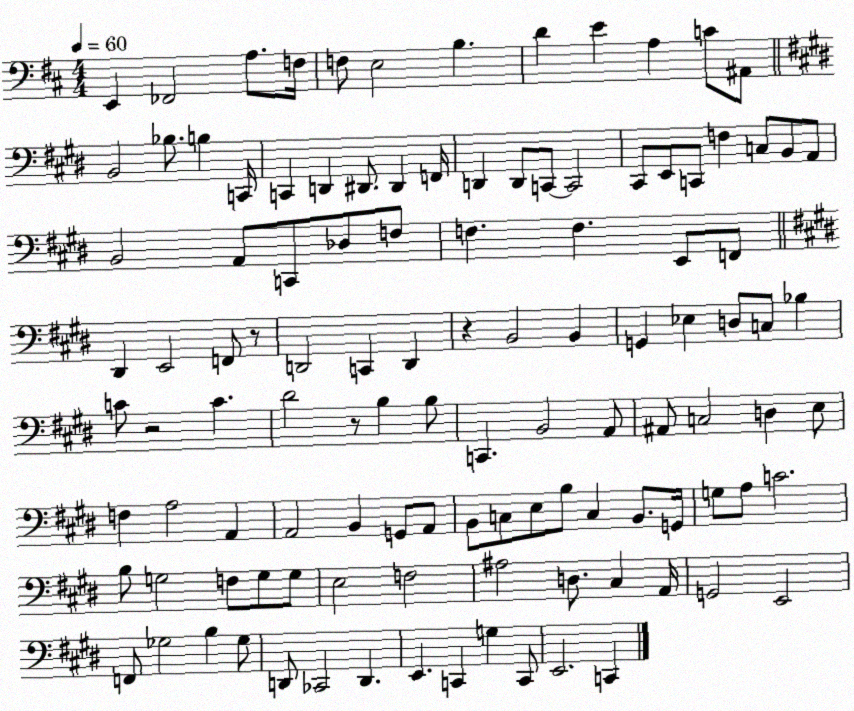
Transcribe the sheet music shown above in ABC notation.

X:1
T:
M:4/4
L:1/8
Q:1/4=60
K:D clef=bass
E,,2 _F,,4 A,3/2 =F,/2 | =F, E,4 B,3 | D2 E2 A,2 =C ^A,, ||
K:E clef=bass
B,,4 _B,3/2 =B,2 =C,,/2 | =C,,2 =D,,2 ^D,,3/2 ^D,,2 =F,,/2 | =D,,2 =D,, =C,,- =C,,4 | C,, E,, =C,, =F,2 =C, B,, A,, |
B,,4 A,, =C,, _D, =F, | =F,3 =F,3 E,, =F,, ||
K:E clef=bass
D,,2 E,,4 =F,, z | =D,,4 =C,,2 =D,,2 | z2 B,,4 B,,2 | =G,,2 _E,2 =D, =C, _B,2 |
=C z4 =C3 | D4 z B,2 B, | =C,,3 B,,4 A,, | ^A,, =C,4 =D,2 E, |
=F,2 A,4 A,,2 | A,,4 B,,2 =G,, A,, | B,, =C, E, B, =C,2 B,,3/2 =G,,/2 | =G, A, =C6 |
B, =G,4 =F, =G, =G, | E,4 =F,4 | ^A,4 =D,3/2 C,2 =A,,/2 | =G,,4 E,,4 |
=F,, _G,4 B,2 _G, | =D,, _C,,4 =D,,3 | E,,3 =C,,2 =G,2 =C,, | E,,6 =C,,2 |]